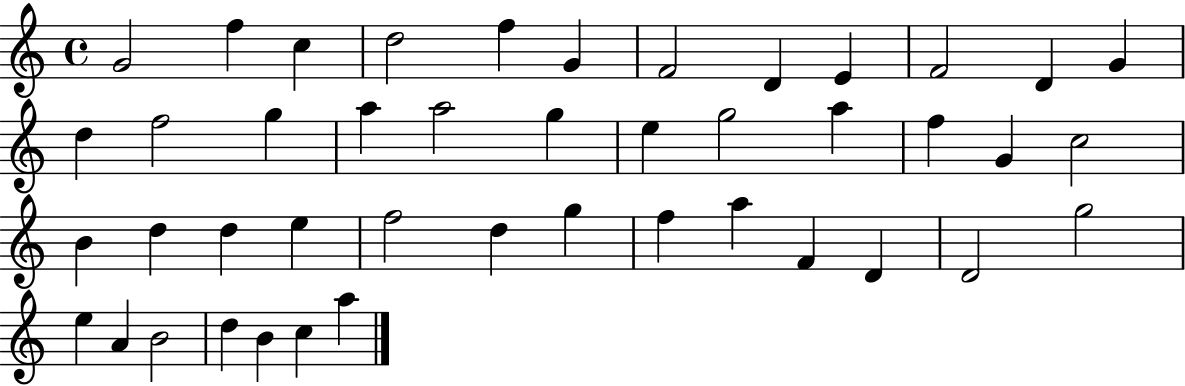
X:1
T:
M:C
L:1/8
K:C
G4 f2 c2 | d4 f2 G2 | F4 D2 E2 | F4 D2 G2 |
d2 f4 g2 | a2 a4 g2 | e2 g4 a2 | f2 G2 c4 |
B2 d2 d2 e2 | f4 d2 g2 | f2 a2 F2 D2 | D4 g4 |
e2 A2 B4 | d2 B2 c2 a2 |]